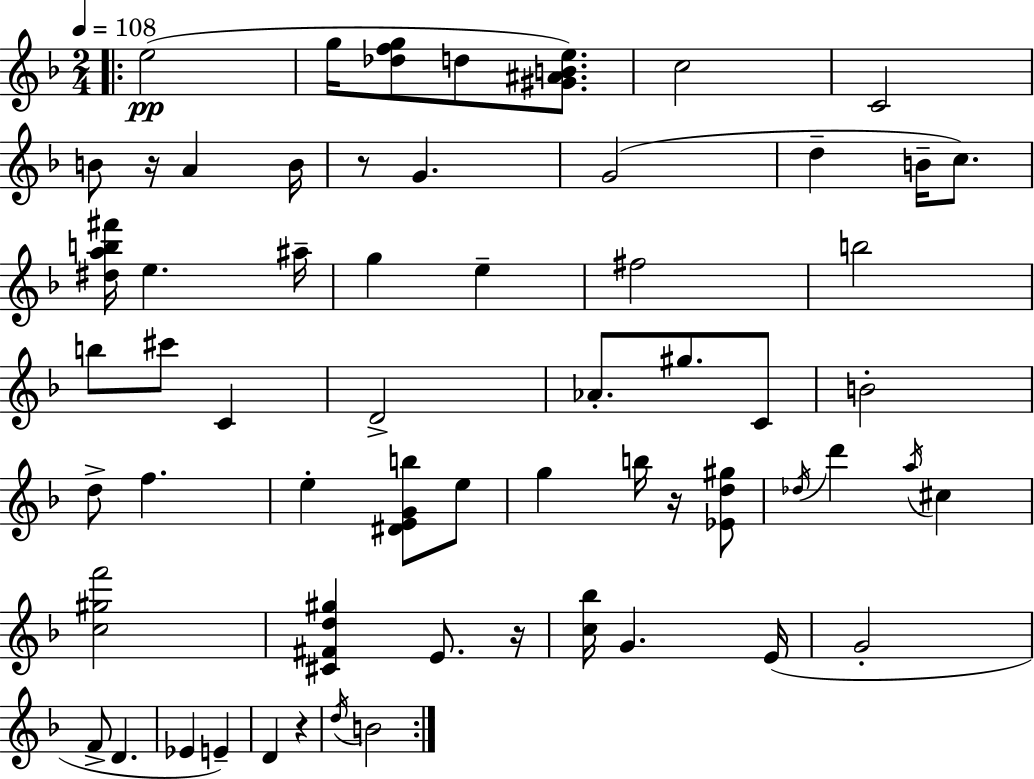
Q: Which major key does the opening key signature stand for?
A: F major